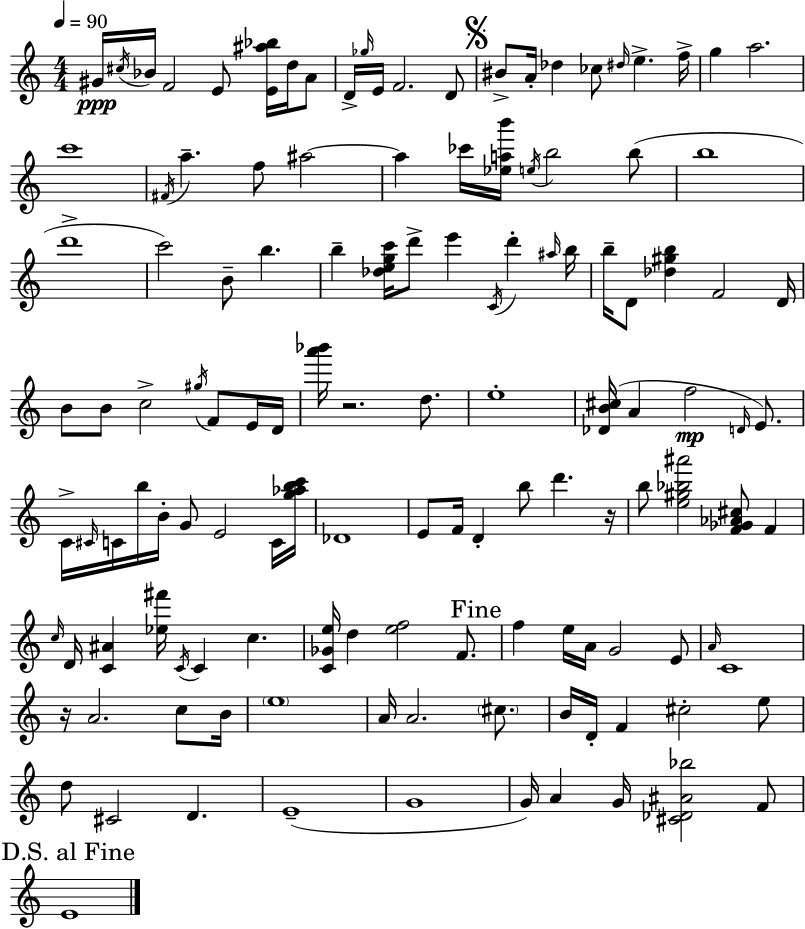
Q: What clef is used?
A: treble